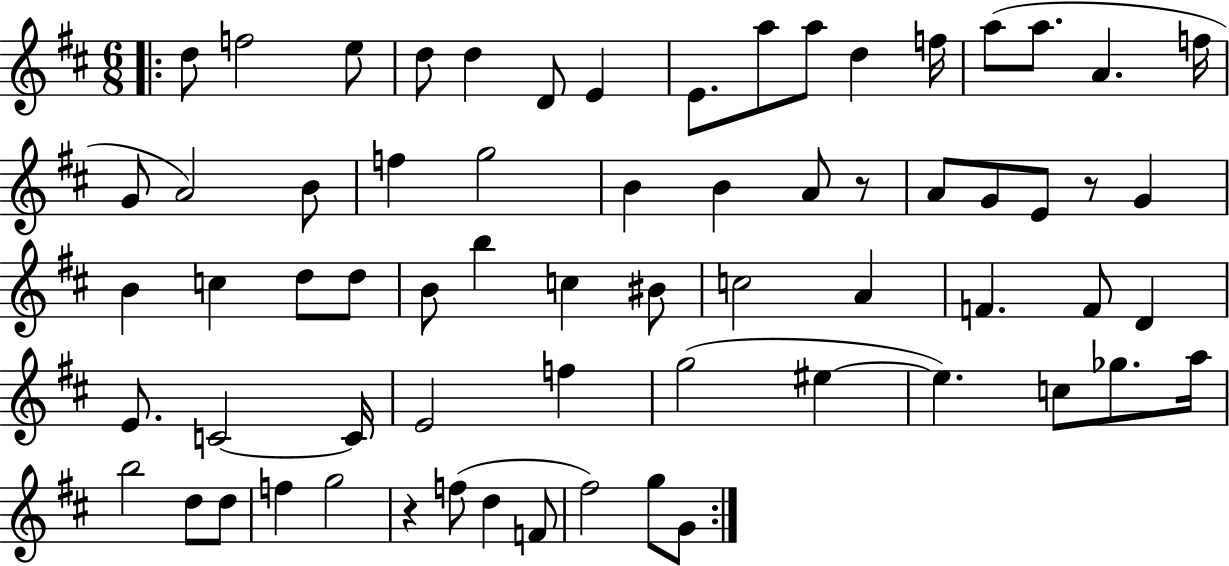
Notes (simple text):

D5/e F5/h E5/e D5/e D5/q D4/e E4/q E4/e. A5/e A5/e D5/q F5/s A5/e A5/e. A4/q. F5/s G4/e A4/h B4/e F5/q G5/h B4/q B4/q A4/e R/e A4/e G4/e E4/e R/e G4/q B4/q C5/q D5/e D5/e B4/e B5/q C5/q B#4/e C5/h A4/q F4/q. F4/e D4/q E4/e. C4/h C4/s E4/h F5/q G5/h E#5/q E#5/q. C5/e Gb5/e. A5/s B5/h D5/e D5/e F5/q G5/h R/q F5/e D5/q F4/e F#5/h G5/e G4/e